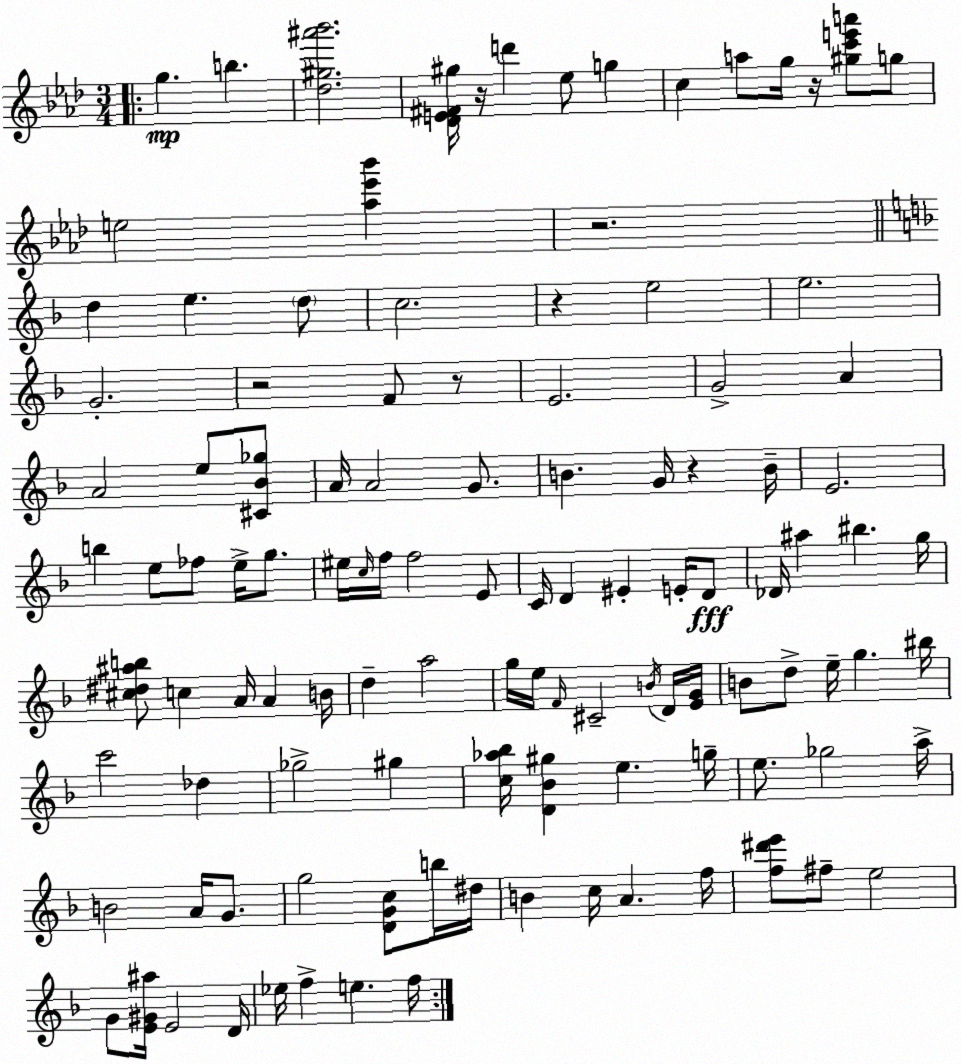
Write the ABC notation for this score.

X:1
T:
M:3/4
L:1/8
K:Fm
|: !mp!g3 =b3 | [d^g^a'b']6 | [D=E^F^g]/2 z/2 =d'2 _e =g2 | c2 =a g/2 z/2 [^gc'=e'=a'] =g |
=e4 [a_e'b']2 | z6 ||
K:F
d2 e3 d | c6 | z2 e4 | e6 |
.G6 | z4 F z | E6 | !accent!G4 A2 |
A4 e [^CB_g] | A/2 A4 G3/2 | =B3 G/2 z2 !tenuto!=B/2 | E6 |
=b2 e _f !accent!e/2 g3/2 | ^e/2 {c/2} f/2 f4 =E | C/2 D2 .^E2 .=E/2 !fff!D | _D/2 ^a2 ^b3 g/2 |
[^c^d^a=b] =c2 =A/2 =A2 =B/2 | !tenuto!d2 a4 | g/2 e/2 {F/2} !tenuto!^C4 {/=B/2} D/2 [EG]/2 | =B !accent!d !tenuto!e/2 g3 ^b/2 |
c'4 _d2 | !accent!_g4 ^g2 | [c_ab]/2 [DB^g]2 e3 !tenuto!=g/2 | e3/2 _g4 !accent!a/2 |
=B4 A/2 G3/2 | g4 [DGc] =b/2 ^d/2 | =B2 c/2 A3 f/2 | [f^d'e'] !tenuto!^f e4 |
G [E^G^a]/2 E4 D/2 | _e/2 !accent!f2 =e3 f/2 :|